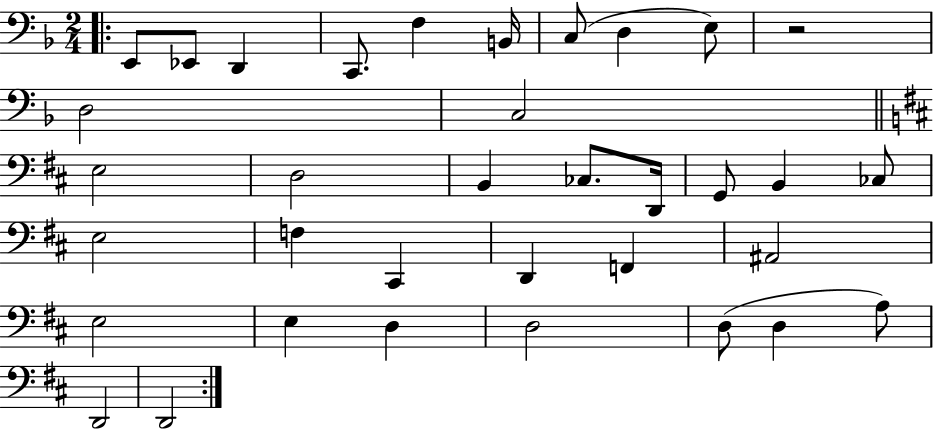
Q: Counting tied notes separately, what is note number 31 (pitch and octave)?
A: D3